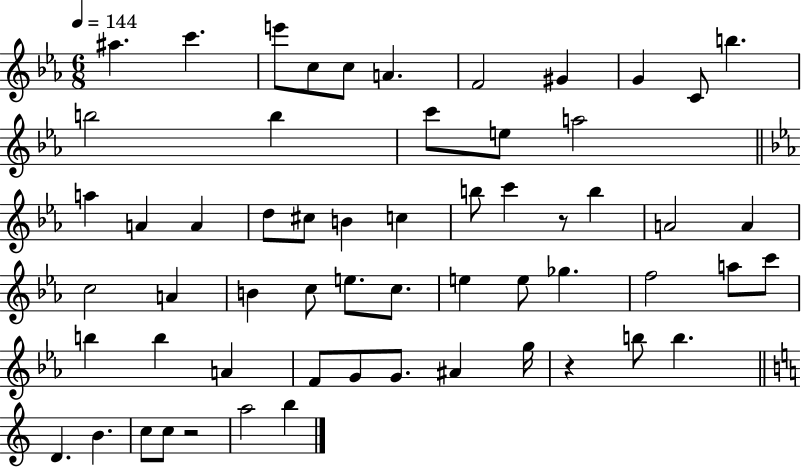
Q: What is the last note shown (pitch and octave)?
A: B5